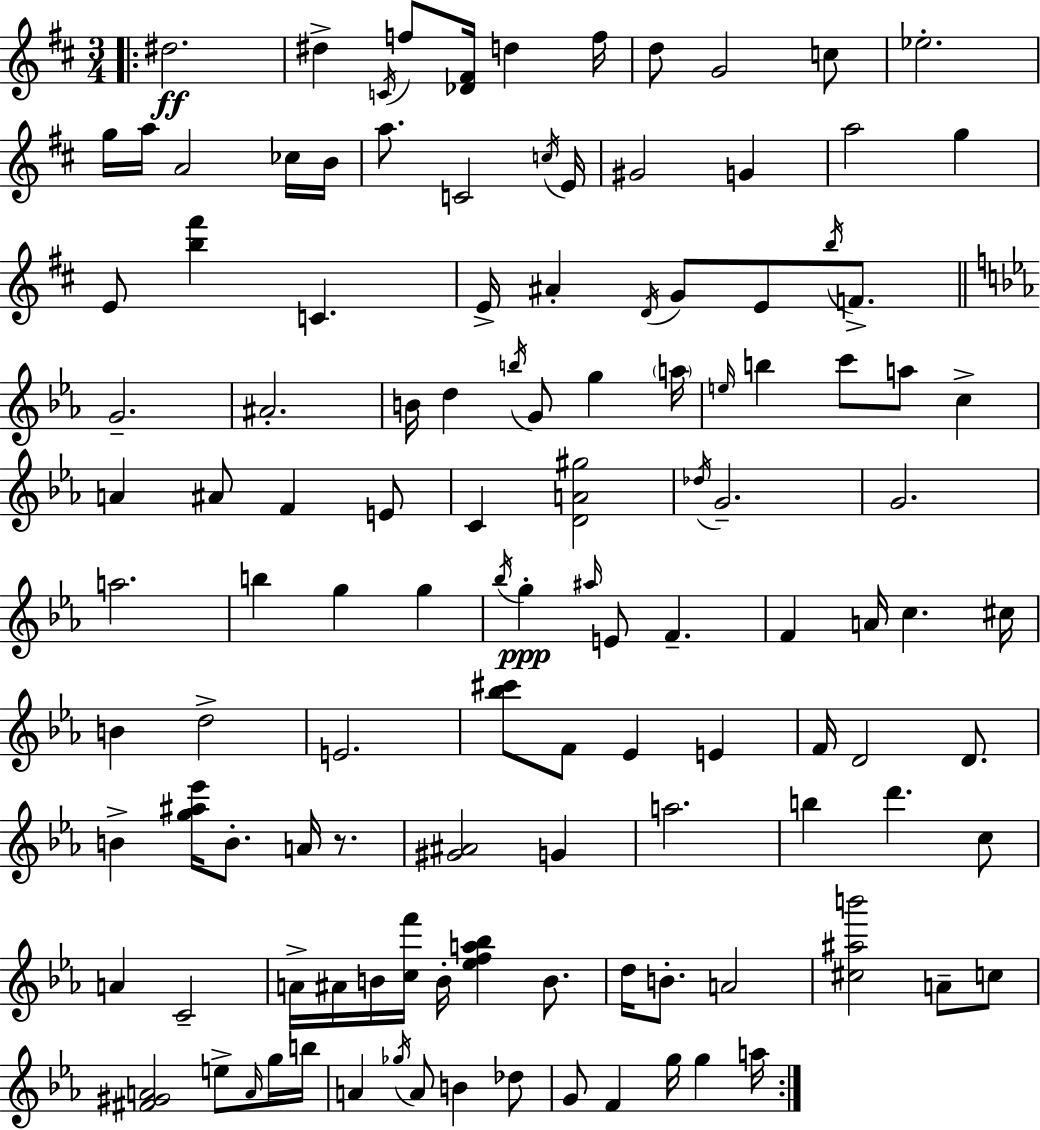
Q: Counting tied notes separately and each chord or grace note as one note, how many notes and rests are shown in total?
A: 120